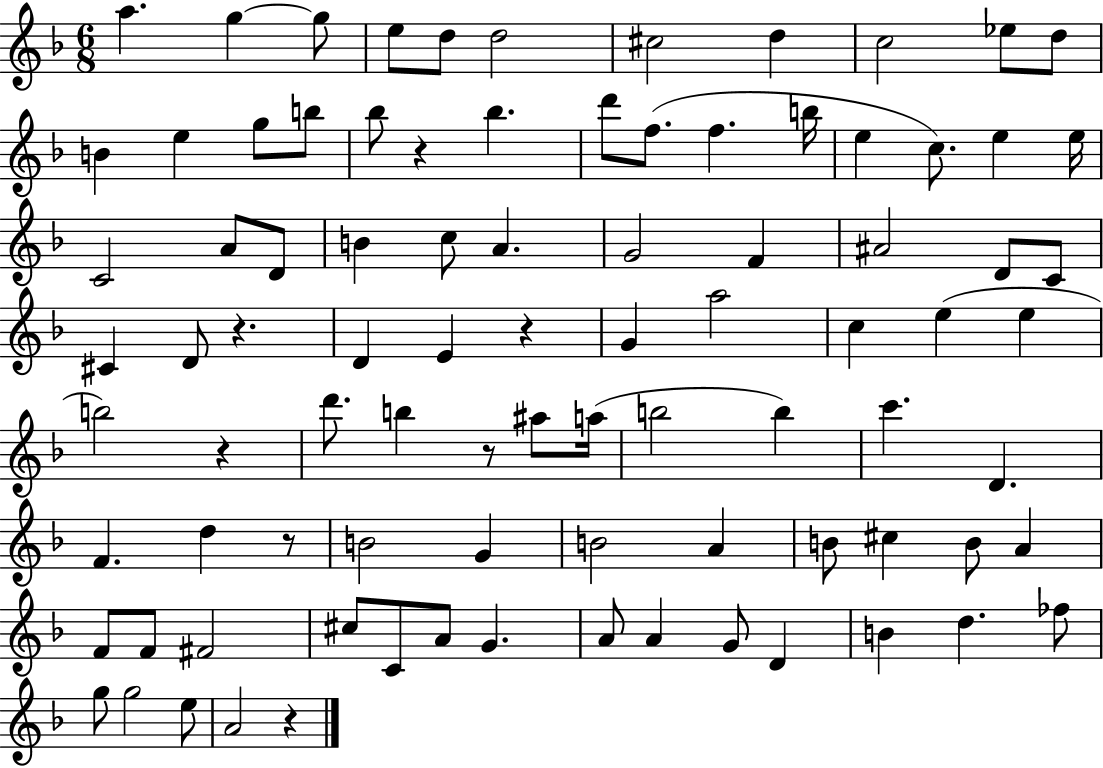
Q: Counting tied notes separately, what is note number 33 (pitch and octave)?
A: F4